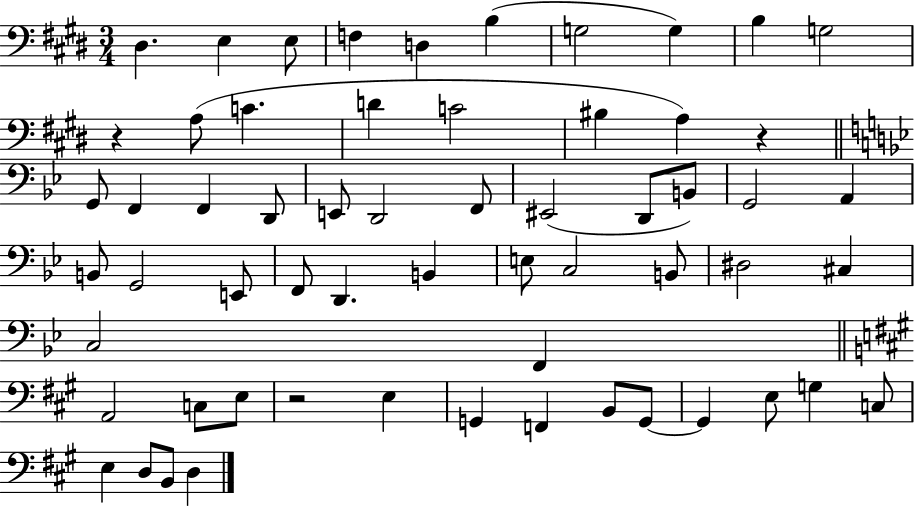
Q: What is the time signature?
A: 3/4